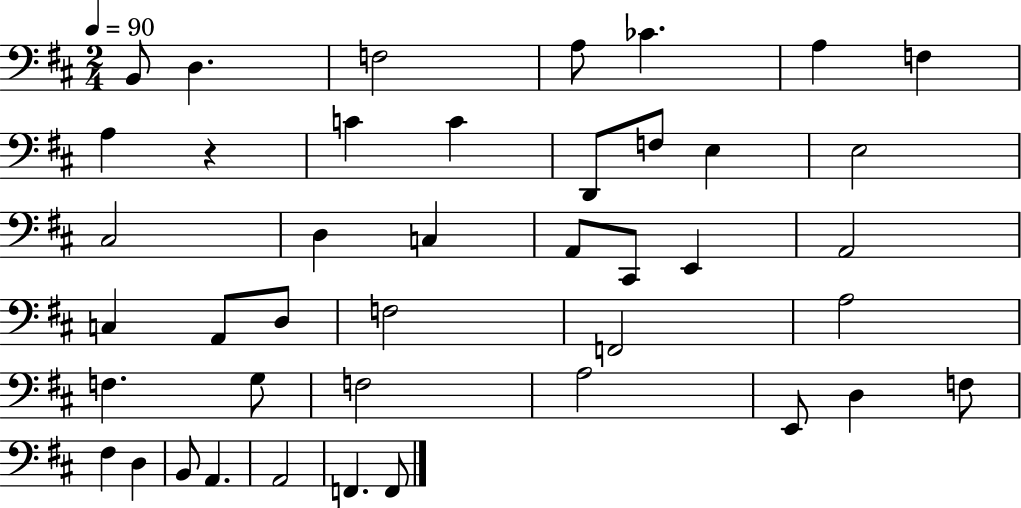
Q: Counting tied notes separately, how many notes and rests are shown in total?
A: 42